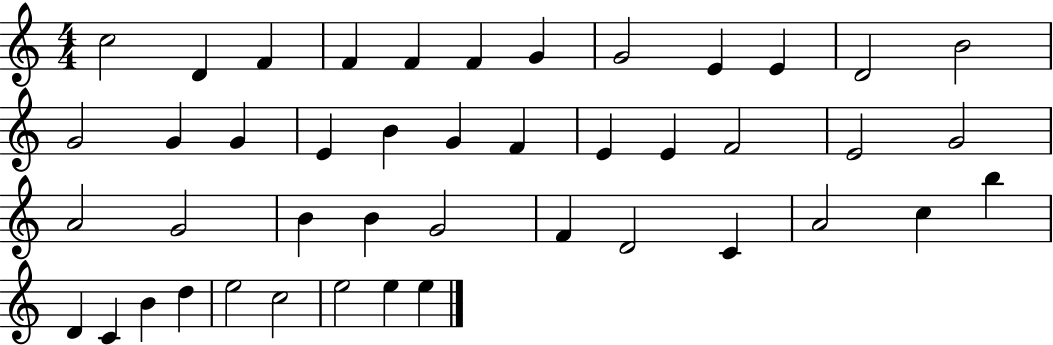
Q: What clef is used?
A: treble